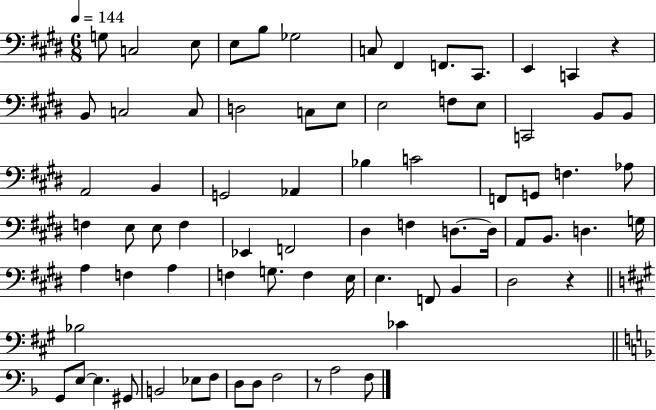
X:1
T:
M:6/8
L:1/8
Q:1/4=144
K:E clef=bass
=G, =C,4 E, | E, B, _G,4 | =C, F,,2 =F,,3/2 ^C,,3/2 | E,,2 =C,,2 z2 |
B,, =C,4 =C, | =D,4 =C, E, | E,4 =F, E, | =C,,4 B,, B,, |
A,,4 B,,2 | =G,,4 _A,,2 | _B,2 =C4 | =F,, =G,, =F,3 _A, |
=F,2 E, E, =F,2 | _E,,2 =F,,4 | D,2 =F,2 =D,3/2- =D,/2 | A,, B,,3/2 =D,3 =G,/2 |
A,2 =F,2 A,2 | =F,2 =G,3/2 =F,2 E,/2 | E,3 =F,, B,,2 | D,4 z2 ||
K:A clef=bass
_B,4 _C2 ||
K:F clef=bass
G,, E,- E,3 ^G,, | =B,,4 _E, F, | D, D, F,4 | z A,4 F, |]